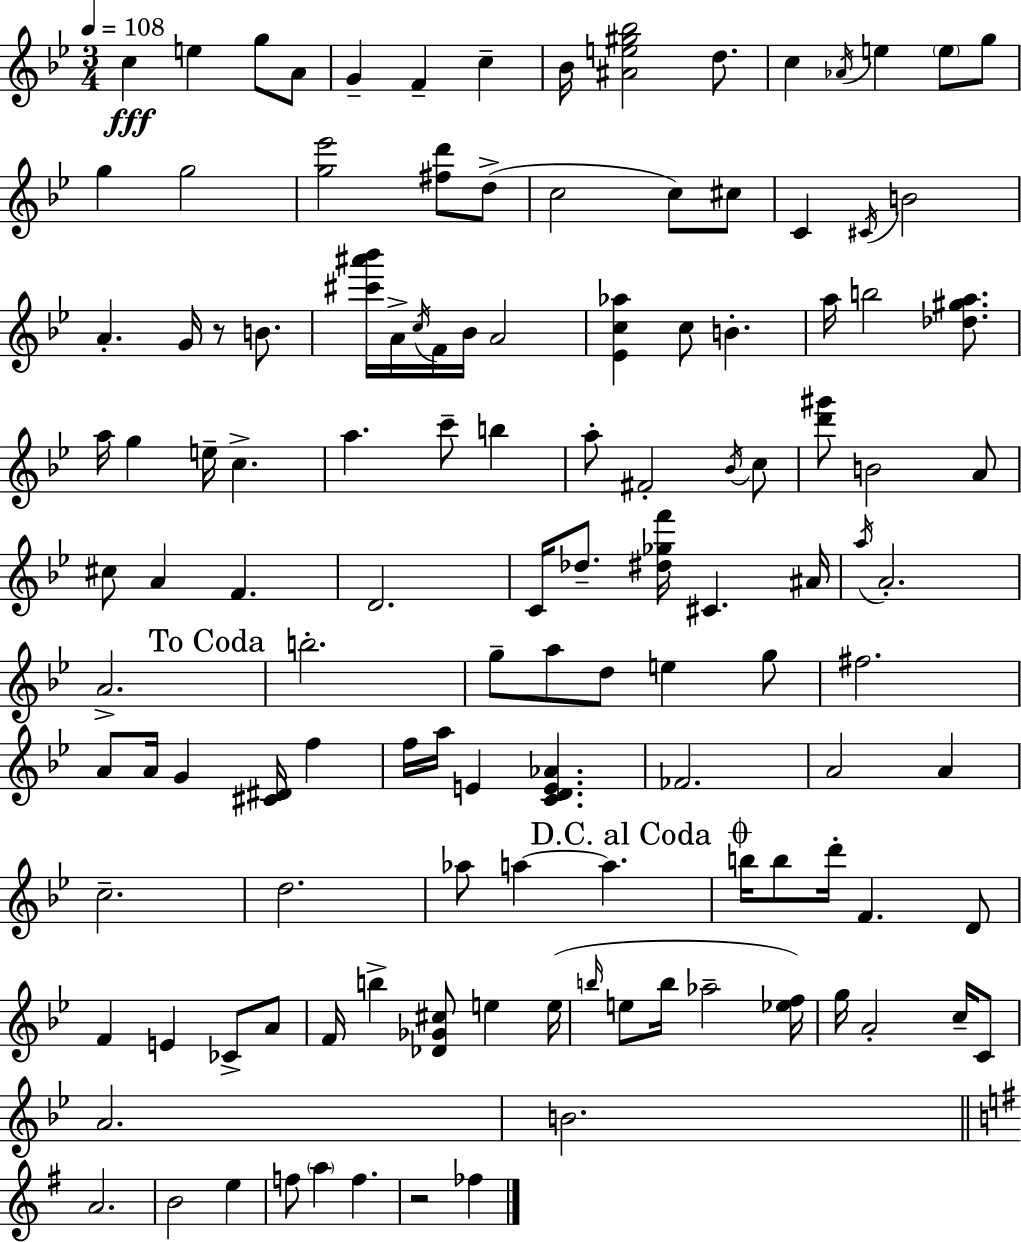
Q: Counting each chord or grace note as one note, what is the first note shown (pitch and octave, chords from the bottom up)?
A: C5